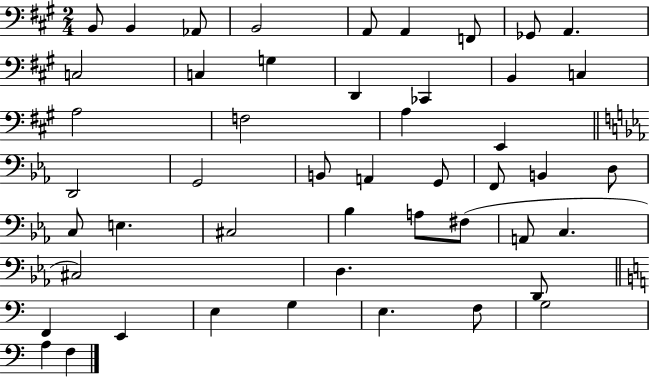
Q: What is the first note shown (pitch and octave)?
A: B2